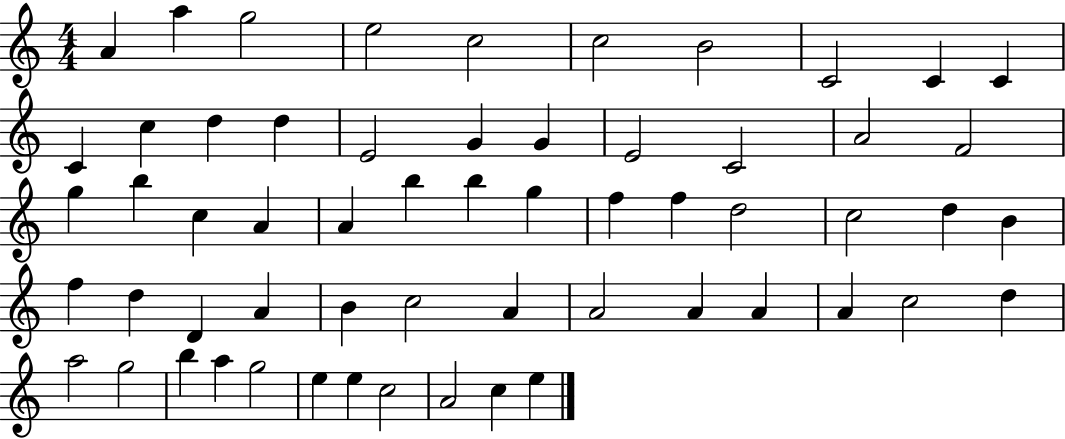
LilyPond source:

{
  \clef treble
  \numericTimeSignature
  \time 4/4
  \key c \major
  a'4 a''4 g''2 | e''2 c''2 | c''2 b'2 | c'2 c'4 c'4 | \break c'4 c''4 d''4 d''4 | e'2 g'4 g'4 | e'2 c'2 | a'2 f'2 | \break g''4 b''4 c''4 a'4 | a'4 b''4 b''4 g''4 | f''4 f''4 d''2 | c''2 d''4 b'4 | \break f''4 d''4 d'4 a'4 | b'4 c''2 a'4 | a'2 a'4 a'4 | a'4 c''2 d''4 | \break a''2 g''2 | b''4 a''4 g''2 | e''4 e''4 c''2 | a'2 c''4 e''4 | \break \bar "|."
}